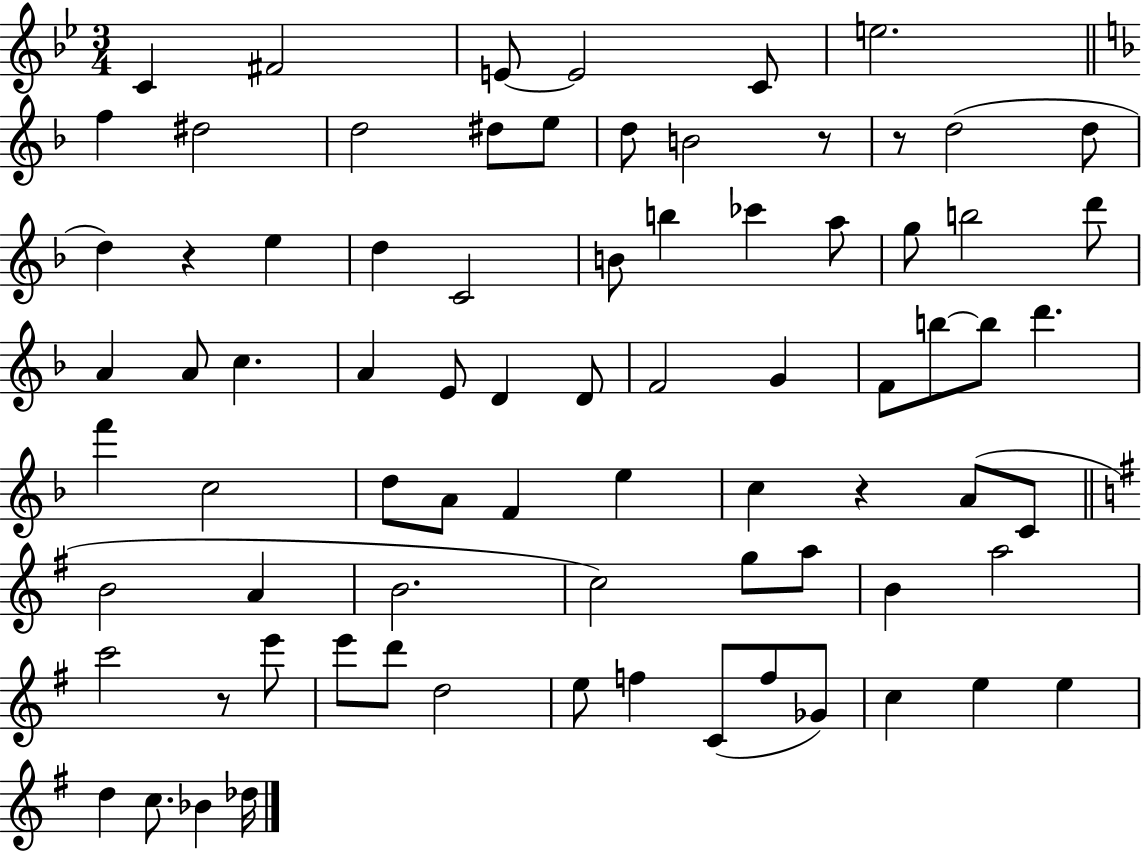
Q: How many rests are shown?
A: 5